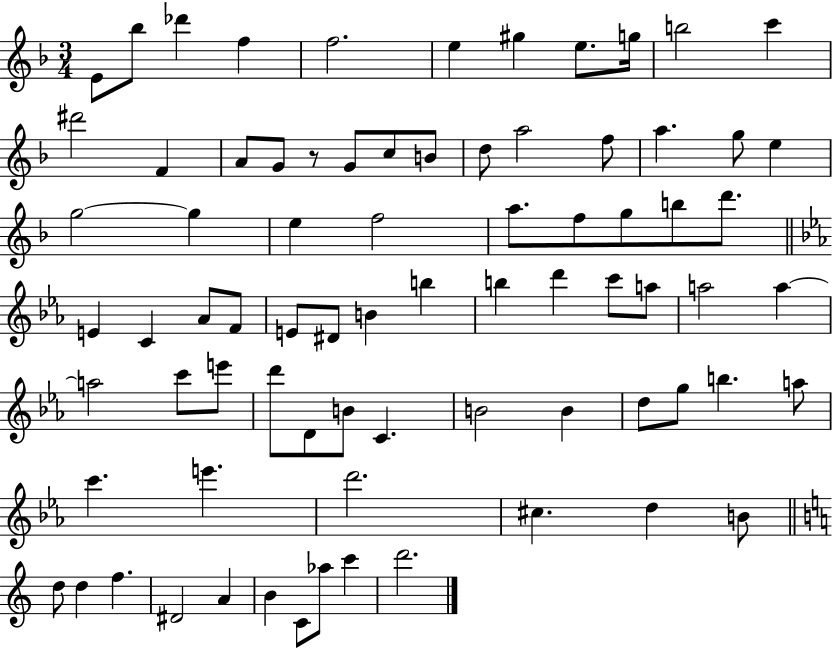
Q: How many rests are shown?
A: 1